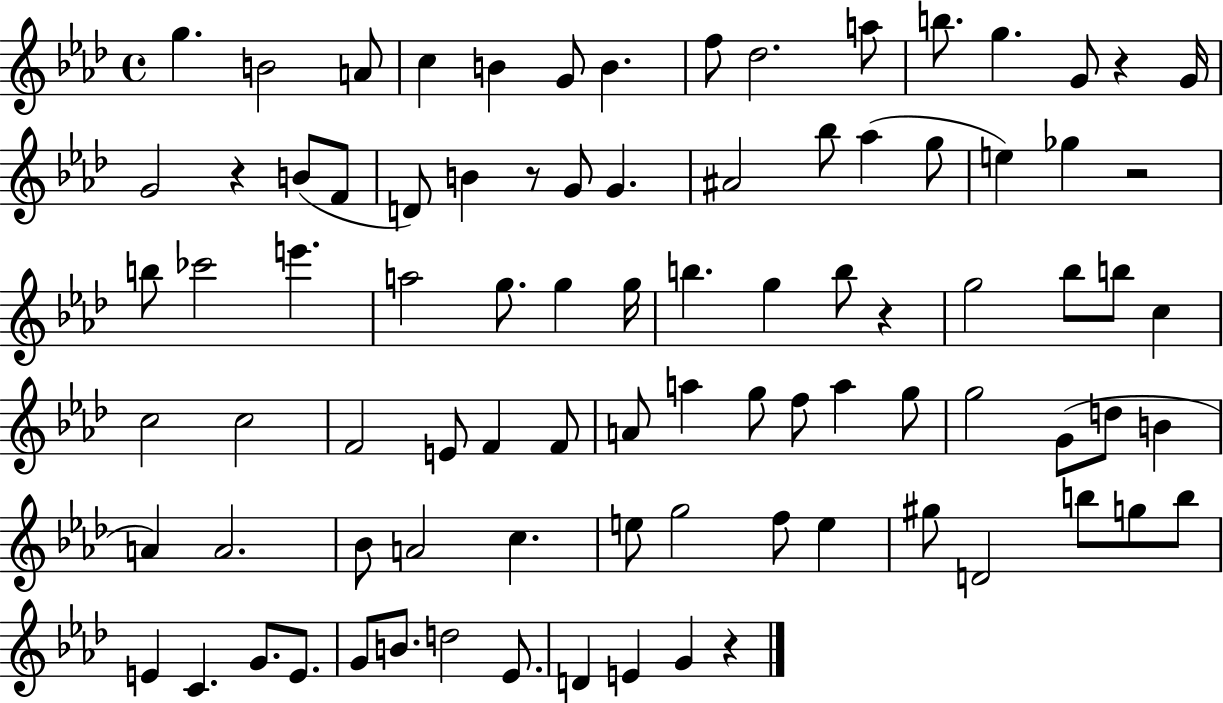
{
  \clef treble
  \time 4/4
  \defaultTimeSignature
  \key aes \major
  g''4. b'2 a'8 | c''4 b'4 g'8 b'4. | f''8 des''2. a''8 | b''8. g''4. g'8 r4 g'16 | \break g'2 r4 b'8( f'8 | d'8) b'4 r8 g'8 g'4. | ais'2 bes''8 aes''4( g''8 | e''4) ges''4 r2 | \break b''8 ces'''2 e'''4. | a''2 g''8. g''4 g''16 | b''4. g''4 b''8 r4 | g''2 bes''8 b''8 c''4 | \break c''2 c''2 | f'2 e'8 f'4 f'8 | a'8 a''4 g''8 f''8 a''4 g''8 | g''2 g'8( d''8 b'4 | \break a'4) a'2. | bes'8 a'2 c''4. | e''8 g''2 f''8 e''4 | gis''8 d'2 b''8 g''8 b''8 | \break e'4 c'4. g'8. e'8. | g'8 b'8. d''2 ees'8. | d'4 e'4 g'4 r4 | \bar "|."
}